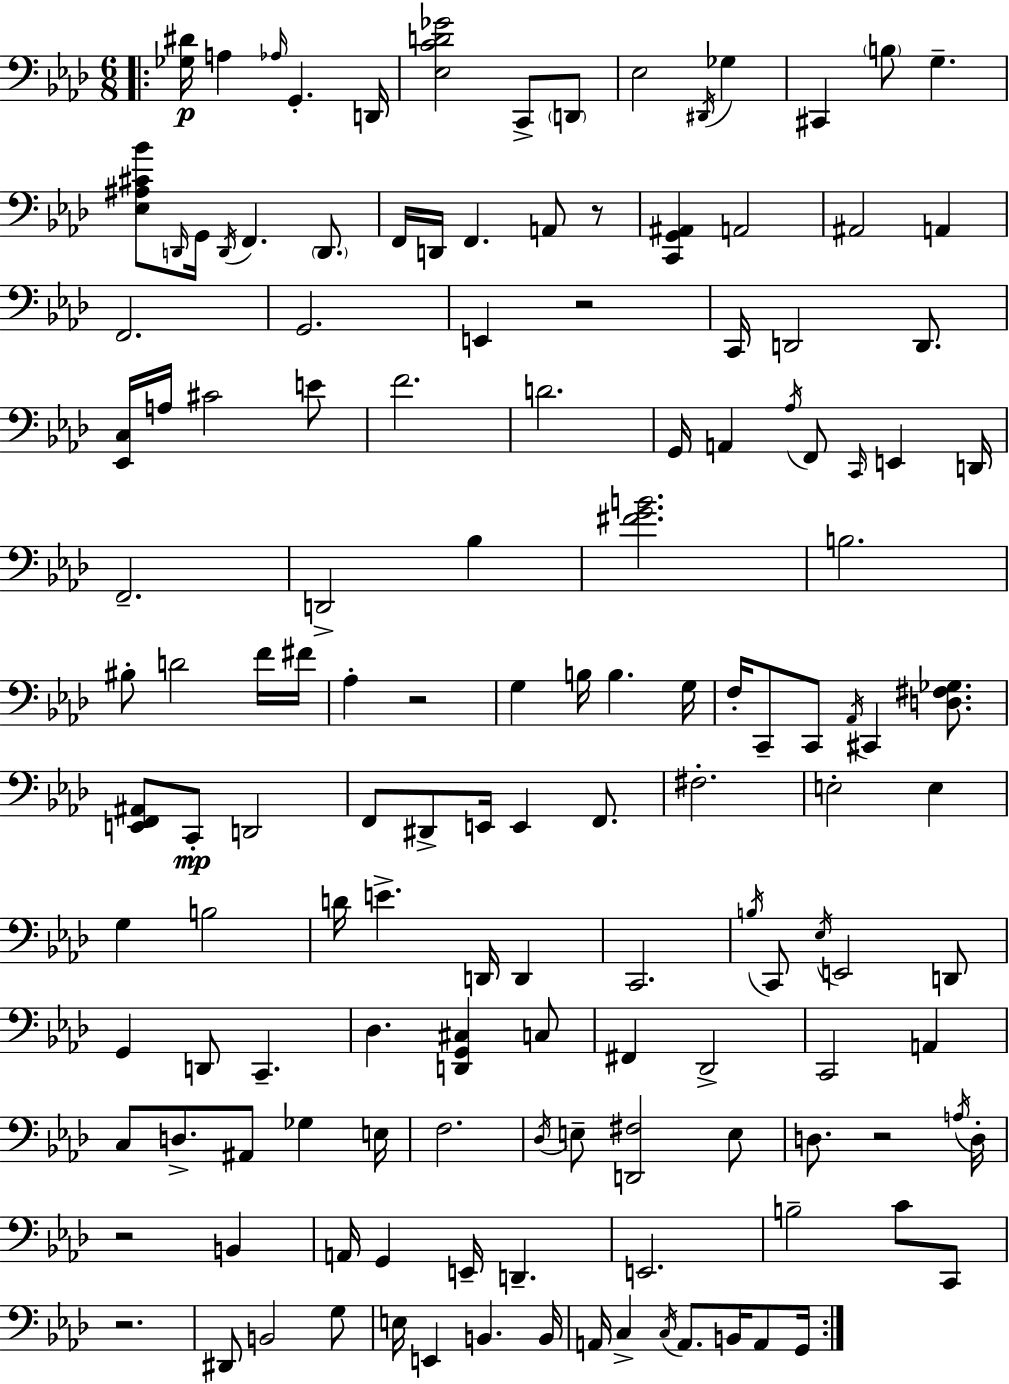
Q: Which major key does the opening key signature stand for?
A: Ab major